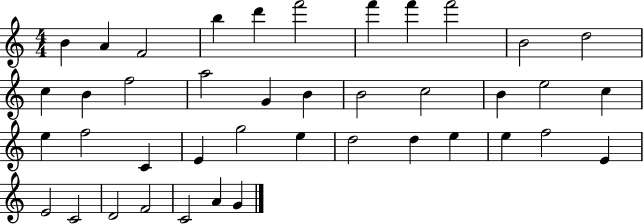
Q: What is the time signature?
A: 4/4